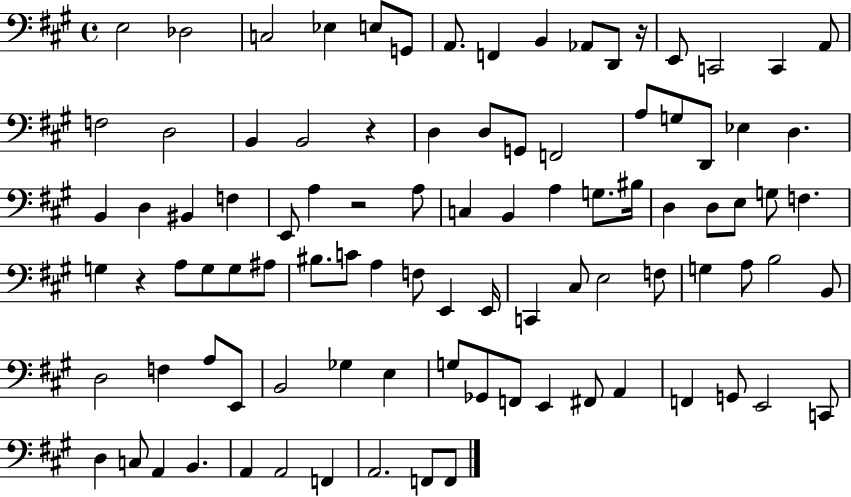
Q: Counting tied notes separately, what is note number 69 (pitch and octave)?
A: B2